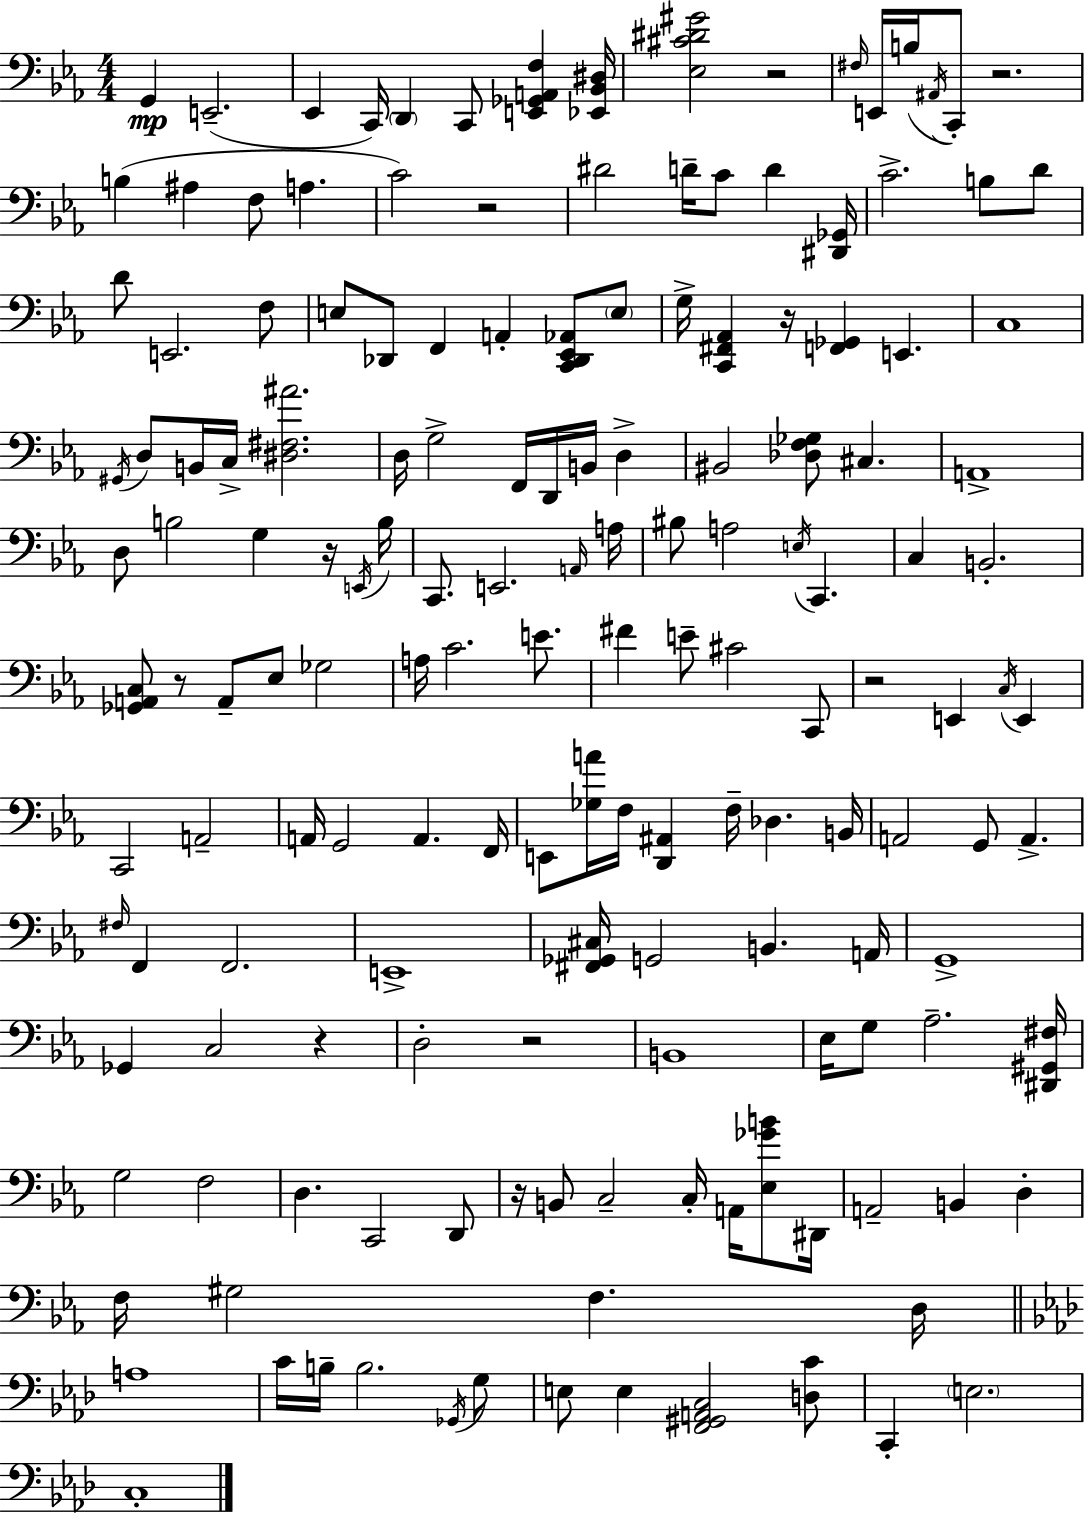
{
  \clef bass
  \numericTimeSignature
  \time 4/4
  \key c \minor
  g,4\mp e,2.--( | ees,4 c,16) \parenthesize d,4 c,8 <e, ges, a, f>4 <ees, bes, dis>16 | <ees cis' dis' gis'>2 r2 | \grace { fis16 } e,16 b16( \acciaccatura { ais,16 } c,8-.) r2. | \break b4( ais4 f8 a4. | c'2) r2 | dis'2 d'16-- c'8 d'4 <dis, ges,>16 | c'2.-> b8 d'8 | \break d'8 e,2. f8 | e8 des,8 f,4 a,4-. <c, des, ees, aes,>8 \parenthesize e8 | g16-> <c, fis, aes,>4 r16 <f, ges,>4 e,4. | c1 | \break \acciaccatura { gis,16 } d8 b,16 c16-> <dis fis ais'>2. | d16 g2-> f,16 d,16 b,16 d4-> | bis,2 <des f ges>8 cis4. | a,1-> | \break d8 b2 g4 r16 \acciaccatura { e,16 } b16 | c,8. e,2. \grace { a,16 } a16 | bis8 a2 \acciaccatura { e16 } c,4. | c4 b,2.-. | \break <ges, a, c>8 r8 a,8-- ees8 ges2 | a16 c'2. e'8. | fis'4 e'8-- cis'2 c,8 | r2 e,4 \acciaccatura { c16 } e,4 | \break c,2 a,2-- | a,16 g,2 a,4. f,16 | e,8 <ges a'>16 f16 <d, ais,>4 f16-- des4. b,16 | a,2 g,8 a,4.-> | \break \grace { fis16 } f,4 f,2. | e,1-> | <fis, ges, cis>16 g,2 b,4. a,16 | g,1-> | \break ges,4 c2 r4 | d2-. r2 | b,1 | ees16 g8 aes2.-- <dis, gis, fis>16 | \break g2 f2 | d4. c,2 d,8 | r16 b,8 c2-- c16-. a,16 <ees ges' b'>8 dis,16 | a,2-- b,4 d4-. | \break f16 gis2 f4. d16 | \bar "||" \break \key aes \major a1 | c'16 b16-- b2. \acciaccatura { ges,16 } g8 | e8 e4 <f, gis, a, c>2 <d c'>8 | c,4-. \parenthesize e2. | \break c1-. | \bar "|."
}